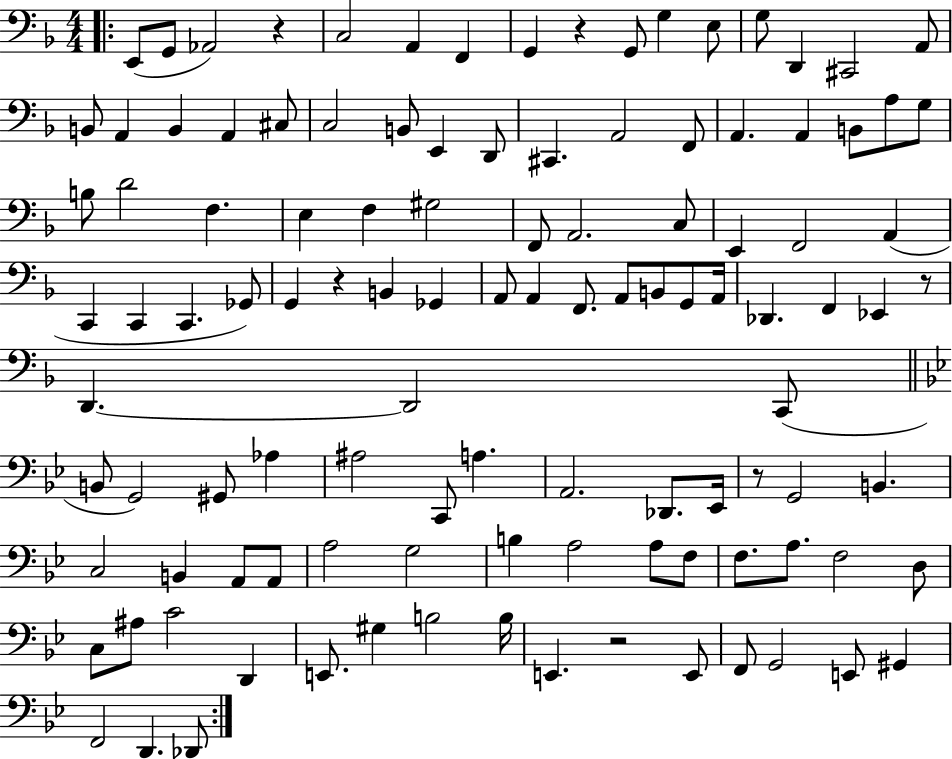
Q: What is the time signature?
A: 4/4